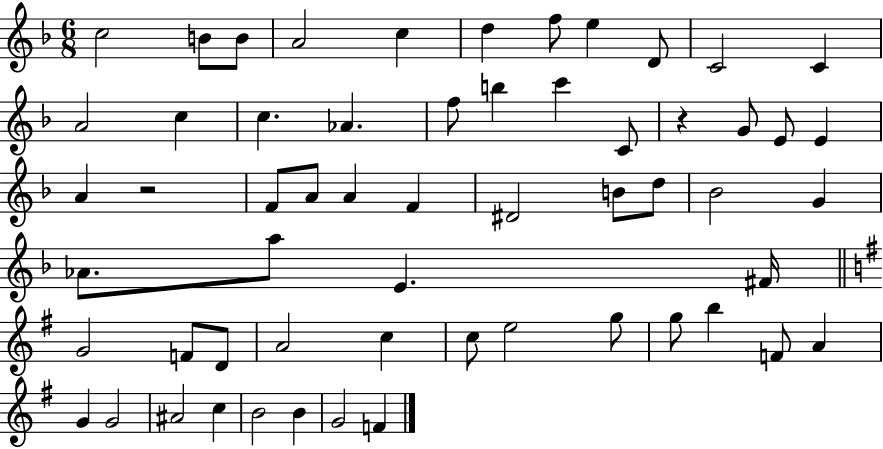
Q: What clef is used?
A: treble